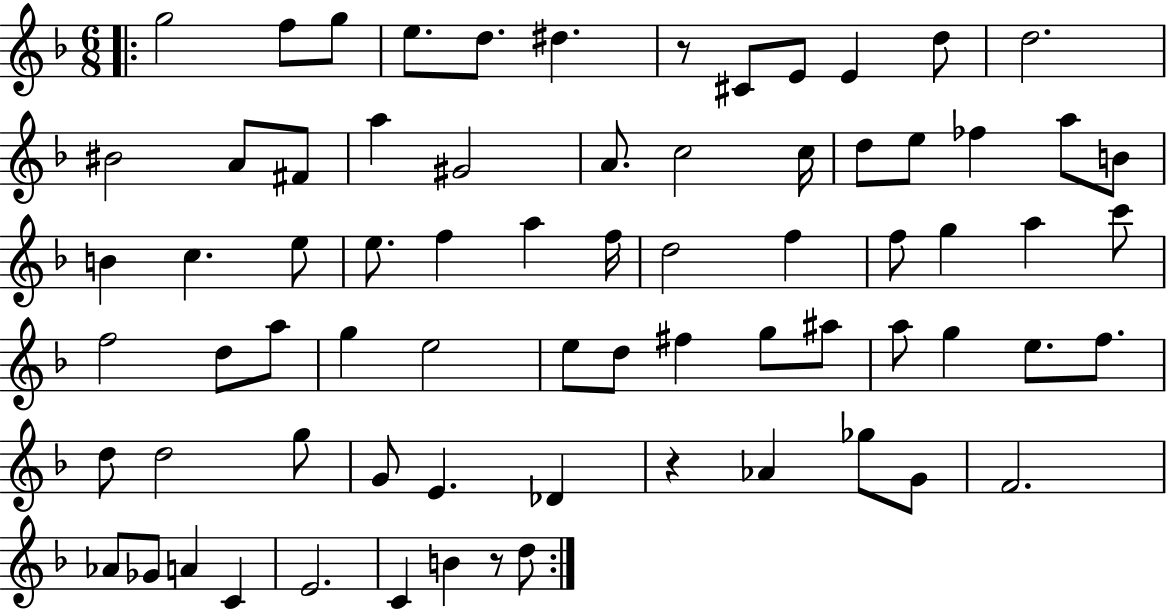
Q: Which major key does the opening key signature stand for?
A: F major